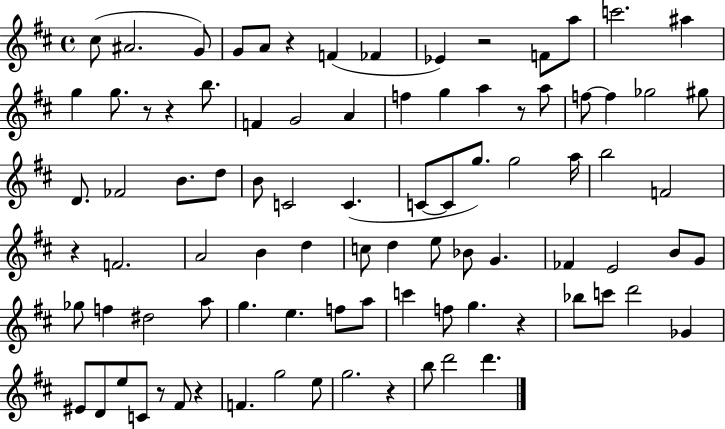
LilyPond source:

{
  \clef treble
  \time 4/4
  \defaultTimeSignature
  \key d \major
  cis''8( ais'2. g'8) | g'8 a'8 r4 f'4( fes'4 | ees'4) r2 f'8 a''8 | c'''2. ais''4 | \break g''4 g''8. r8 r4 b''8. | f'4 g'2 a'4 | f''4 g''4 a''4 r8 a''8 | f''8~ f''4 ges''2 gis''8 | \break d'8. fes'2 b'8. d''8 | b'8 c'2 c'4.( | c'8~ c'8 g''8.) g''2 a''16 | b''2 f'2 | \break r4 f'2. | a'2 b'4 d''4 | c''8 d''4 e''8 bes'8 g'4. | fes'4 e'2 b'8 g'8 | \break ges''8 f''4 dis''2 a''8 | g''4. e''4. f''8 a''8 | c'''4 f''8 g''4. r4 | bes''8 c'''8 d'''2 ges'4 | \break eis'8 d'8 e''8 c'8 r8 fis'8 r4 | f'4. g''2 e''8 | g''2. r4 | b''8 d'''2 d'''4. | \break \bar "|."
}